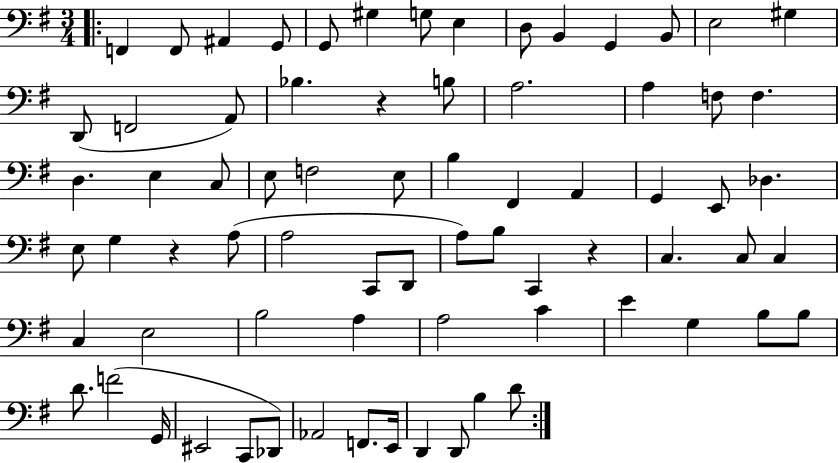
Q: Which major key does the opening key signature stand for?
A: G major